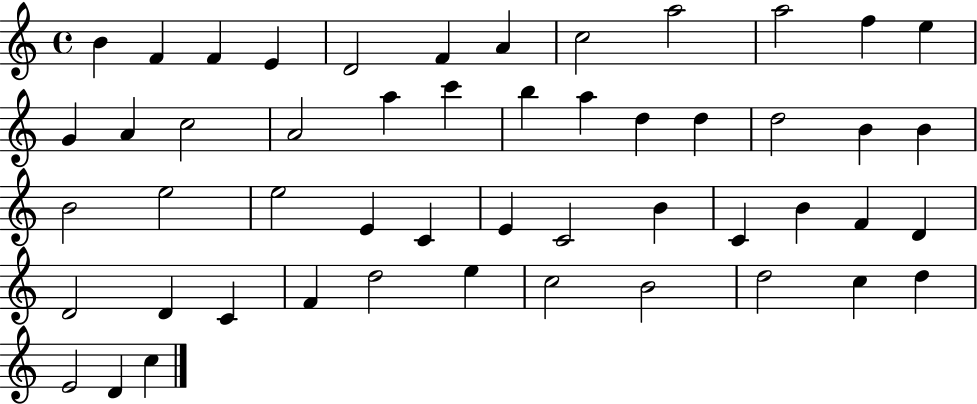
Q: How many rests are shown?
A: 0